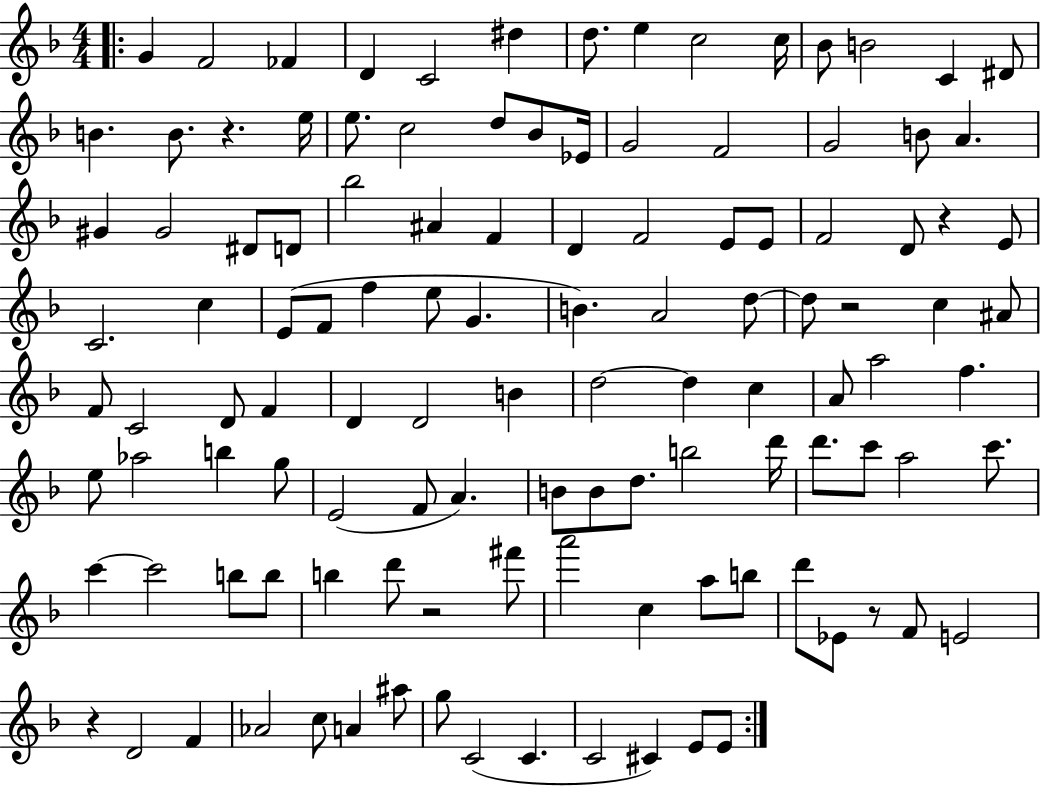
X:1
T:
M:4/4
L:1/8
K:F
|: G2 F4 _F2 | D2 C4 ^d2 | d3/2 e2 c4 c/2 | B =B4 C2 ^D |
=B3 =B3/2 z3 e/2 | e3/2 c4 d B _E/2 | G4 F4 | G4 =B A3 |
^G2 ^G4 ^D =D | b4 ^A2 F2 | D2 F4 E E | F4 D z2 E |
C6 c2 | (E F f2 e G3 | =B3) A4 d- | d z4 c2 ^A |
F C4 D F2 | D2 D4 =B2 | d4- d2 c2 | A a4 f3 |
e _a4 =b2 g | (E4 F A3) | =B =B d3/2 =b4 d'/2 | d'3/2 c' a4 c'3/2 |
c'2- c'4 =b =b | =b2 d' z4 ^f' | a'4 c2 a =b | d' _E z F =E4 |
z2 D4 F2 | _A4 c =A2 ^a | g (C4 C3 | C4 ^C2) E E :|